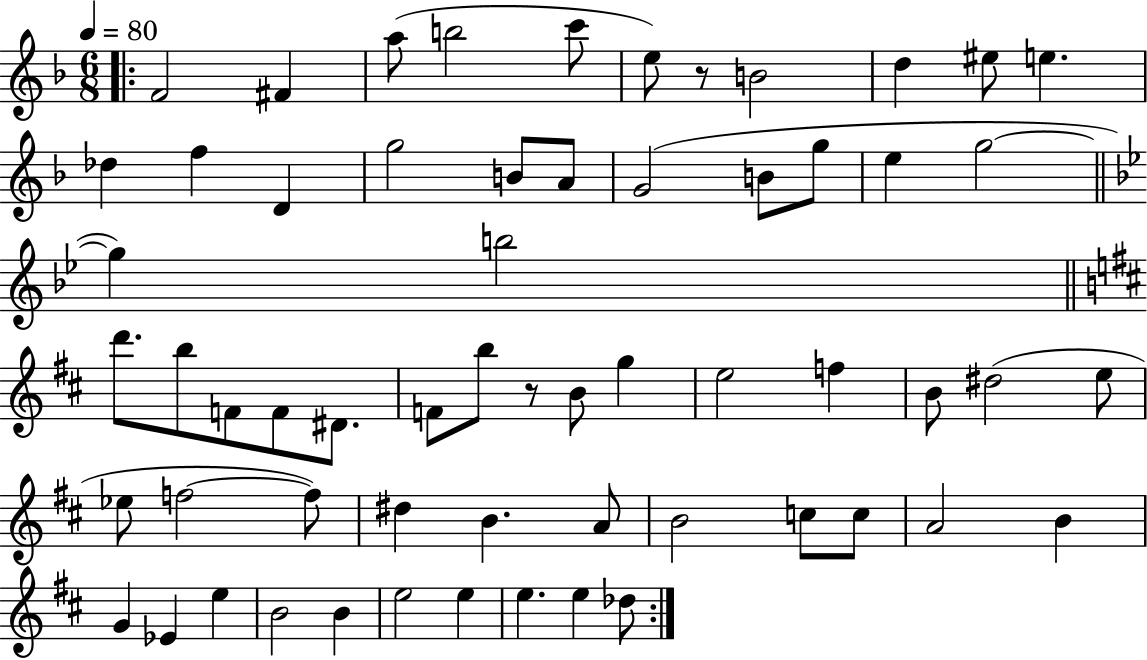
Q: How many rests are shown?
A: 2